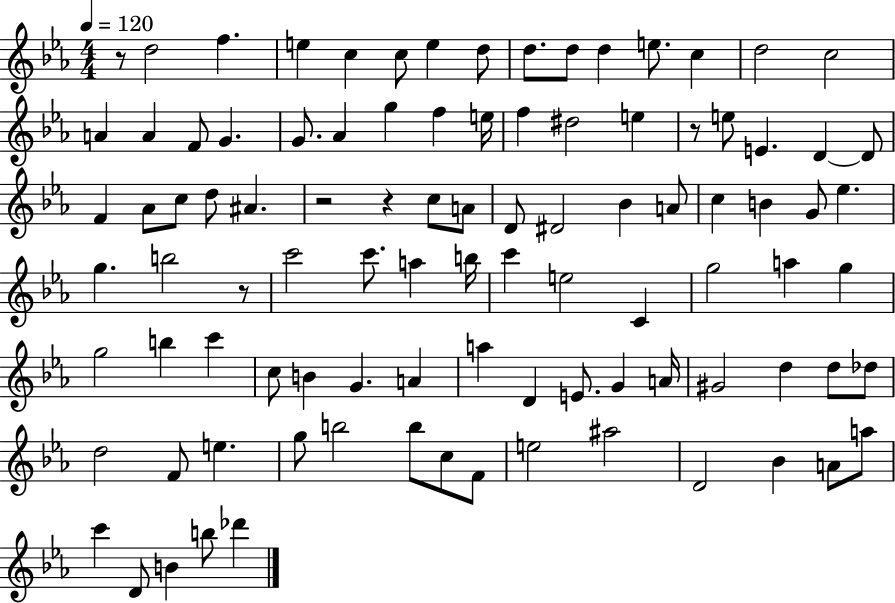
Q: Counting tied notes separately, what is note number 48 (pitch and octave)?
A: C6